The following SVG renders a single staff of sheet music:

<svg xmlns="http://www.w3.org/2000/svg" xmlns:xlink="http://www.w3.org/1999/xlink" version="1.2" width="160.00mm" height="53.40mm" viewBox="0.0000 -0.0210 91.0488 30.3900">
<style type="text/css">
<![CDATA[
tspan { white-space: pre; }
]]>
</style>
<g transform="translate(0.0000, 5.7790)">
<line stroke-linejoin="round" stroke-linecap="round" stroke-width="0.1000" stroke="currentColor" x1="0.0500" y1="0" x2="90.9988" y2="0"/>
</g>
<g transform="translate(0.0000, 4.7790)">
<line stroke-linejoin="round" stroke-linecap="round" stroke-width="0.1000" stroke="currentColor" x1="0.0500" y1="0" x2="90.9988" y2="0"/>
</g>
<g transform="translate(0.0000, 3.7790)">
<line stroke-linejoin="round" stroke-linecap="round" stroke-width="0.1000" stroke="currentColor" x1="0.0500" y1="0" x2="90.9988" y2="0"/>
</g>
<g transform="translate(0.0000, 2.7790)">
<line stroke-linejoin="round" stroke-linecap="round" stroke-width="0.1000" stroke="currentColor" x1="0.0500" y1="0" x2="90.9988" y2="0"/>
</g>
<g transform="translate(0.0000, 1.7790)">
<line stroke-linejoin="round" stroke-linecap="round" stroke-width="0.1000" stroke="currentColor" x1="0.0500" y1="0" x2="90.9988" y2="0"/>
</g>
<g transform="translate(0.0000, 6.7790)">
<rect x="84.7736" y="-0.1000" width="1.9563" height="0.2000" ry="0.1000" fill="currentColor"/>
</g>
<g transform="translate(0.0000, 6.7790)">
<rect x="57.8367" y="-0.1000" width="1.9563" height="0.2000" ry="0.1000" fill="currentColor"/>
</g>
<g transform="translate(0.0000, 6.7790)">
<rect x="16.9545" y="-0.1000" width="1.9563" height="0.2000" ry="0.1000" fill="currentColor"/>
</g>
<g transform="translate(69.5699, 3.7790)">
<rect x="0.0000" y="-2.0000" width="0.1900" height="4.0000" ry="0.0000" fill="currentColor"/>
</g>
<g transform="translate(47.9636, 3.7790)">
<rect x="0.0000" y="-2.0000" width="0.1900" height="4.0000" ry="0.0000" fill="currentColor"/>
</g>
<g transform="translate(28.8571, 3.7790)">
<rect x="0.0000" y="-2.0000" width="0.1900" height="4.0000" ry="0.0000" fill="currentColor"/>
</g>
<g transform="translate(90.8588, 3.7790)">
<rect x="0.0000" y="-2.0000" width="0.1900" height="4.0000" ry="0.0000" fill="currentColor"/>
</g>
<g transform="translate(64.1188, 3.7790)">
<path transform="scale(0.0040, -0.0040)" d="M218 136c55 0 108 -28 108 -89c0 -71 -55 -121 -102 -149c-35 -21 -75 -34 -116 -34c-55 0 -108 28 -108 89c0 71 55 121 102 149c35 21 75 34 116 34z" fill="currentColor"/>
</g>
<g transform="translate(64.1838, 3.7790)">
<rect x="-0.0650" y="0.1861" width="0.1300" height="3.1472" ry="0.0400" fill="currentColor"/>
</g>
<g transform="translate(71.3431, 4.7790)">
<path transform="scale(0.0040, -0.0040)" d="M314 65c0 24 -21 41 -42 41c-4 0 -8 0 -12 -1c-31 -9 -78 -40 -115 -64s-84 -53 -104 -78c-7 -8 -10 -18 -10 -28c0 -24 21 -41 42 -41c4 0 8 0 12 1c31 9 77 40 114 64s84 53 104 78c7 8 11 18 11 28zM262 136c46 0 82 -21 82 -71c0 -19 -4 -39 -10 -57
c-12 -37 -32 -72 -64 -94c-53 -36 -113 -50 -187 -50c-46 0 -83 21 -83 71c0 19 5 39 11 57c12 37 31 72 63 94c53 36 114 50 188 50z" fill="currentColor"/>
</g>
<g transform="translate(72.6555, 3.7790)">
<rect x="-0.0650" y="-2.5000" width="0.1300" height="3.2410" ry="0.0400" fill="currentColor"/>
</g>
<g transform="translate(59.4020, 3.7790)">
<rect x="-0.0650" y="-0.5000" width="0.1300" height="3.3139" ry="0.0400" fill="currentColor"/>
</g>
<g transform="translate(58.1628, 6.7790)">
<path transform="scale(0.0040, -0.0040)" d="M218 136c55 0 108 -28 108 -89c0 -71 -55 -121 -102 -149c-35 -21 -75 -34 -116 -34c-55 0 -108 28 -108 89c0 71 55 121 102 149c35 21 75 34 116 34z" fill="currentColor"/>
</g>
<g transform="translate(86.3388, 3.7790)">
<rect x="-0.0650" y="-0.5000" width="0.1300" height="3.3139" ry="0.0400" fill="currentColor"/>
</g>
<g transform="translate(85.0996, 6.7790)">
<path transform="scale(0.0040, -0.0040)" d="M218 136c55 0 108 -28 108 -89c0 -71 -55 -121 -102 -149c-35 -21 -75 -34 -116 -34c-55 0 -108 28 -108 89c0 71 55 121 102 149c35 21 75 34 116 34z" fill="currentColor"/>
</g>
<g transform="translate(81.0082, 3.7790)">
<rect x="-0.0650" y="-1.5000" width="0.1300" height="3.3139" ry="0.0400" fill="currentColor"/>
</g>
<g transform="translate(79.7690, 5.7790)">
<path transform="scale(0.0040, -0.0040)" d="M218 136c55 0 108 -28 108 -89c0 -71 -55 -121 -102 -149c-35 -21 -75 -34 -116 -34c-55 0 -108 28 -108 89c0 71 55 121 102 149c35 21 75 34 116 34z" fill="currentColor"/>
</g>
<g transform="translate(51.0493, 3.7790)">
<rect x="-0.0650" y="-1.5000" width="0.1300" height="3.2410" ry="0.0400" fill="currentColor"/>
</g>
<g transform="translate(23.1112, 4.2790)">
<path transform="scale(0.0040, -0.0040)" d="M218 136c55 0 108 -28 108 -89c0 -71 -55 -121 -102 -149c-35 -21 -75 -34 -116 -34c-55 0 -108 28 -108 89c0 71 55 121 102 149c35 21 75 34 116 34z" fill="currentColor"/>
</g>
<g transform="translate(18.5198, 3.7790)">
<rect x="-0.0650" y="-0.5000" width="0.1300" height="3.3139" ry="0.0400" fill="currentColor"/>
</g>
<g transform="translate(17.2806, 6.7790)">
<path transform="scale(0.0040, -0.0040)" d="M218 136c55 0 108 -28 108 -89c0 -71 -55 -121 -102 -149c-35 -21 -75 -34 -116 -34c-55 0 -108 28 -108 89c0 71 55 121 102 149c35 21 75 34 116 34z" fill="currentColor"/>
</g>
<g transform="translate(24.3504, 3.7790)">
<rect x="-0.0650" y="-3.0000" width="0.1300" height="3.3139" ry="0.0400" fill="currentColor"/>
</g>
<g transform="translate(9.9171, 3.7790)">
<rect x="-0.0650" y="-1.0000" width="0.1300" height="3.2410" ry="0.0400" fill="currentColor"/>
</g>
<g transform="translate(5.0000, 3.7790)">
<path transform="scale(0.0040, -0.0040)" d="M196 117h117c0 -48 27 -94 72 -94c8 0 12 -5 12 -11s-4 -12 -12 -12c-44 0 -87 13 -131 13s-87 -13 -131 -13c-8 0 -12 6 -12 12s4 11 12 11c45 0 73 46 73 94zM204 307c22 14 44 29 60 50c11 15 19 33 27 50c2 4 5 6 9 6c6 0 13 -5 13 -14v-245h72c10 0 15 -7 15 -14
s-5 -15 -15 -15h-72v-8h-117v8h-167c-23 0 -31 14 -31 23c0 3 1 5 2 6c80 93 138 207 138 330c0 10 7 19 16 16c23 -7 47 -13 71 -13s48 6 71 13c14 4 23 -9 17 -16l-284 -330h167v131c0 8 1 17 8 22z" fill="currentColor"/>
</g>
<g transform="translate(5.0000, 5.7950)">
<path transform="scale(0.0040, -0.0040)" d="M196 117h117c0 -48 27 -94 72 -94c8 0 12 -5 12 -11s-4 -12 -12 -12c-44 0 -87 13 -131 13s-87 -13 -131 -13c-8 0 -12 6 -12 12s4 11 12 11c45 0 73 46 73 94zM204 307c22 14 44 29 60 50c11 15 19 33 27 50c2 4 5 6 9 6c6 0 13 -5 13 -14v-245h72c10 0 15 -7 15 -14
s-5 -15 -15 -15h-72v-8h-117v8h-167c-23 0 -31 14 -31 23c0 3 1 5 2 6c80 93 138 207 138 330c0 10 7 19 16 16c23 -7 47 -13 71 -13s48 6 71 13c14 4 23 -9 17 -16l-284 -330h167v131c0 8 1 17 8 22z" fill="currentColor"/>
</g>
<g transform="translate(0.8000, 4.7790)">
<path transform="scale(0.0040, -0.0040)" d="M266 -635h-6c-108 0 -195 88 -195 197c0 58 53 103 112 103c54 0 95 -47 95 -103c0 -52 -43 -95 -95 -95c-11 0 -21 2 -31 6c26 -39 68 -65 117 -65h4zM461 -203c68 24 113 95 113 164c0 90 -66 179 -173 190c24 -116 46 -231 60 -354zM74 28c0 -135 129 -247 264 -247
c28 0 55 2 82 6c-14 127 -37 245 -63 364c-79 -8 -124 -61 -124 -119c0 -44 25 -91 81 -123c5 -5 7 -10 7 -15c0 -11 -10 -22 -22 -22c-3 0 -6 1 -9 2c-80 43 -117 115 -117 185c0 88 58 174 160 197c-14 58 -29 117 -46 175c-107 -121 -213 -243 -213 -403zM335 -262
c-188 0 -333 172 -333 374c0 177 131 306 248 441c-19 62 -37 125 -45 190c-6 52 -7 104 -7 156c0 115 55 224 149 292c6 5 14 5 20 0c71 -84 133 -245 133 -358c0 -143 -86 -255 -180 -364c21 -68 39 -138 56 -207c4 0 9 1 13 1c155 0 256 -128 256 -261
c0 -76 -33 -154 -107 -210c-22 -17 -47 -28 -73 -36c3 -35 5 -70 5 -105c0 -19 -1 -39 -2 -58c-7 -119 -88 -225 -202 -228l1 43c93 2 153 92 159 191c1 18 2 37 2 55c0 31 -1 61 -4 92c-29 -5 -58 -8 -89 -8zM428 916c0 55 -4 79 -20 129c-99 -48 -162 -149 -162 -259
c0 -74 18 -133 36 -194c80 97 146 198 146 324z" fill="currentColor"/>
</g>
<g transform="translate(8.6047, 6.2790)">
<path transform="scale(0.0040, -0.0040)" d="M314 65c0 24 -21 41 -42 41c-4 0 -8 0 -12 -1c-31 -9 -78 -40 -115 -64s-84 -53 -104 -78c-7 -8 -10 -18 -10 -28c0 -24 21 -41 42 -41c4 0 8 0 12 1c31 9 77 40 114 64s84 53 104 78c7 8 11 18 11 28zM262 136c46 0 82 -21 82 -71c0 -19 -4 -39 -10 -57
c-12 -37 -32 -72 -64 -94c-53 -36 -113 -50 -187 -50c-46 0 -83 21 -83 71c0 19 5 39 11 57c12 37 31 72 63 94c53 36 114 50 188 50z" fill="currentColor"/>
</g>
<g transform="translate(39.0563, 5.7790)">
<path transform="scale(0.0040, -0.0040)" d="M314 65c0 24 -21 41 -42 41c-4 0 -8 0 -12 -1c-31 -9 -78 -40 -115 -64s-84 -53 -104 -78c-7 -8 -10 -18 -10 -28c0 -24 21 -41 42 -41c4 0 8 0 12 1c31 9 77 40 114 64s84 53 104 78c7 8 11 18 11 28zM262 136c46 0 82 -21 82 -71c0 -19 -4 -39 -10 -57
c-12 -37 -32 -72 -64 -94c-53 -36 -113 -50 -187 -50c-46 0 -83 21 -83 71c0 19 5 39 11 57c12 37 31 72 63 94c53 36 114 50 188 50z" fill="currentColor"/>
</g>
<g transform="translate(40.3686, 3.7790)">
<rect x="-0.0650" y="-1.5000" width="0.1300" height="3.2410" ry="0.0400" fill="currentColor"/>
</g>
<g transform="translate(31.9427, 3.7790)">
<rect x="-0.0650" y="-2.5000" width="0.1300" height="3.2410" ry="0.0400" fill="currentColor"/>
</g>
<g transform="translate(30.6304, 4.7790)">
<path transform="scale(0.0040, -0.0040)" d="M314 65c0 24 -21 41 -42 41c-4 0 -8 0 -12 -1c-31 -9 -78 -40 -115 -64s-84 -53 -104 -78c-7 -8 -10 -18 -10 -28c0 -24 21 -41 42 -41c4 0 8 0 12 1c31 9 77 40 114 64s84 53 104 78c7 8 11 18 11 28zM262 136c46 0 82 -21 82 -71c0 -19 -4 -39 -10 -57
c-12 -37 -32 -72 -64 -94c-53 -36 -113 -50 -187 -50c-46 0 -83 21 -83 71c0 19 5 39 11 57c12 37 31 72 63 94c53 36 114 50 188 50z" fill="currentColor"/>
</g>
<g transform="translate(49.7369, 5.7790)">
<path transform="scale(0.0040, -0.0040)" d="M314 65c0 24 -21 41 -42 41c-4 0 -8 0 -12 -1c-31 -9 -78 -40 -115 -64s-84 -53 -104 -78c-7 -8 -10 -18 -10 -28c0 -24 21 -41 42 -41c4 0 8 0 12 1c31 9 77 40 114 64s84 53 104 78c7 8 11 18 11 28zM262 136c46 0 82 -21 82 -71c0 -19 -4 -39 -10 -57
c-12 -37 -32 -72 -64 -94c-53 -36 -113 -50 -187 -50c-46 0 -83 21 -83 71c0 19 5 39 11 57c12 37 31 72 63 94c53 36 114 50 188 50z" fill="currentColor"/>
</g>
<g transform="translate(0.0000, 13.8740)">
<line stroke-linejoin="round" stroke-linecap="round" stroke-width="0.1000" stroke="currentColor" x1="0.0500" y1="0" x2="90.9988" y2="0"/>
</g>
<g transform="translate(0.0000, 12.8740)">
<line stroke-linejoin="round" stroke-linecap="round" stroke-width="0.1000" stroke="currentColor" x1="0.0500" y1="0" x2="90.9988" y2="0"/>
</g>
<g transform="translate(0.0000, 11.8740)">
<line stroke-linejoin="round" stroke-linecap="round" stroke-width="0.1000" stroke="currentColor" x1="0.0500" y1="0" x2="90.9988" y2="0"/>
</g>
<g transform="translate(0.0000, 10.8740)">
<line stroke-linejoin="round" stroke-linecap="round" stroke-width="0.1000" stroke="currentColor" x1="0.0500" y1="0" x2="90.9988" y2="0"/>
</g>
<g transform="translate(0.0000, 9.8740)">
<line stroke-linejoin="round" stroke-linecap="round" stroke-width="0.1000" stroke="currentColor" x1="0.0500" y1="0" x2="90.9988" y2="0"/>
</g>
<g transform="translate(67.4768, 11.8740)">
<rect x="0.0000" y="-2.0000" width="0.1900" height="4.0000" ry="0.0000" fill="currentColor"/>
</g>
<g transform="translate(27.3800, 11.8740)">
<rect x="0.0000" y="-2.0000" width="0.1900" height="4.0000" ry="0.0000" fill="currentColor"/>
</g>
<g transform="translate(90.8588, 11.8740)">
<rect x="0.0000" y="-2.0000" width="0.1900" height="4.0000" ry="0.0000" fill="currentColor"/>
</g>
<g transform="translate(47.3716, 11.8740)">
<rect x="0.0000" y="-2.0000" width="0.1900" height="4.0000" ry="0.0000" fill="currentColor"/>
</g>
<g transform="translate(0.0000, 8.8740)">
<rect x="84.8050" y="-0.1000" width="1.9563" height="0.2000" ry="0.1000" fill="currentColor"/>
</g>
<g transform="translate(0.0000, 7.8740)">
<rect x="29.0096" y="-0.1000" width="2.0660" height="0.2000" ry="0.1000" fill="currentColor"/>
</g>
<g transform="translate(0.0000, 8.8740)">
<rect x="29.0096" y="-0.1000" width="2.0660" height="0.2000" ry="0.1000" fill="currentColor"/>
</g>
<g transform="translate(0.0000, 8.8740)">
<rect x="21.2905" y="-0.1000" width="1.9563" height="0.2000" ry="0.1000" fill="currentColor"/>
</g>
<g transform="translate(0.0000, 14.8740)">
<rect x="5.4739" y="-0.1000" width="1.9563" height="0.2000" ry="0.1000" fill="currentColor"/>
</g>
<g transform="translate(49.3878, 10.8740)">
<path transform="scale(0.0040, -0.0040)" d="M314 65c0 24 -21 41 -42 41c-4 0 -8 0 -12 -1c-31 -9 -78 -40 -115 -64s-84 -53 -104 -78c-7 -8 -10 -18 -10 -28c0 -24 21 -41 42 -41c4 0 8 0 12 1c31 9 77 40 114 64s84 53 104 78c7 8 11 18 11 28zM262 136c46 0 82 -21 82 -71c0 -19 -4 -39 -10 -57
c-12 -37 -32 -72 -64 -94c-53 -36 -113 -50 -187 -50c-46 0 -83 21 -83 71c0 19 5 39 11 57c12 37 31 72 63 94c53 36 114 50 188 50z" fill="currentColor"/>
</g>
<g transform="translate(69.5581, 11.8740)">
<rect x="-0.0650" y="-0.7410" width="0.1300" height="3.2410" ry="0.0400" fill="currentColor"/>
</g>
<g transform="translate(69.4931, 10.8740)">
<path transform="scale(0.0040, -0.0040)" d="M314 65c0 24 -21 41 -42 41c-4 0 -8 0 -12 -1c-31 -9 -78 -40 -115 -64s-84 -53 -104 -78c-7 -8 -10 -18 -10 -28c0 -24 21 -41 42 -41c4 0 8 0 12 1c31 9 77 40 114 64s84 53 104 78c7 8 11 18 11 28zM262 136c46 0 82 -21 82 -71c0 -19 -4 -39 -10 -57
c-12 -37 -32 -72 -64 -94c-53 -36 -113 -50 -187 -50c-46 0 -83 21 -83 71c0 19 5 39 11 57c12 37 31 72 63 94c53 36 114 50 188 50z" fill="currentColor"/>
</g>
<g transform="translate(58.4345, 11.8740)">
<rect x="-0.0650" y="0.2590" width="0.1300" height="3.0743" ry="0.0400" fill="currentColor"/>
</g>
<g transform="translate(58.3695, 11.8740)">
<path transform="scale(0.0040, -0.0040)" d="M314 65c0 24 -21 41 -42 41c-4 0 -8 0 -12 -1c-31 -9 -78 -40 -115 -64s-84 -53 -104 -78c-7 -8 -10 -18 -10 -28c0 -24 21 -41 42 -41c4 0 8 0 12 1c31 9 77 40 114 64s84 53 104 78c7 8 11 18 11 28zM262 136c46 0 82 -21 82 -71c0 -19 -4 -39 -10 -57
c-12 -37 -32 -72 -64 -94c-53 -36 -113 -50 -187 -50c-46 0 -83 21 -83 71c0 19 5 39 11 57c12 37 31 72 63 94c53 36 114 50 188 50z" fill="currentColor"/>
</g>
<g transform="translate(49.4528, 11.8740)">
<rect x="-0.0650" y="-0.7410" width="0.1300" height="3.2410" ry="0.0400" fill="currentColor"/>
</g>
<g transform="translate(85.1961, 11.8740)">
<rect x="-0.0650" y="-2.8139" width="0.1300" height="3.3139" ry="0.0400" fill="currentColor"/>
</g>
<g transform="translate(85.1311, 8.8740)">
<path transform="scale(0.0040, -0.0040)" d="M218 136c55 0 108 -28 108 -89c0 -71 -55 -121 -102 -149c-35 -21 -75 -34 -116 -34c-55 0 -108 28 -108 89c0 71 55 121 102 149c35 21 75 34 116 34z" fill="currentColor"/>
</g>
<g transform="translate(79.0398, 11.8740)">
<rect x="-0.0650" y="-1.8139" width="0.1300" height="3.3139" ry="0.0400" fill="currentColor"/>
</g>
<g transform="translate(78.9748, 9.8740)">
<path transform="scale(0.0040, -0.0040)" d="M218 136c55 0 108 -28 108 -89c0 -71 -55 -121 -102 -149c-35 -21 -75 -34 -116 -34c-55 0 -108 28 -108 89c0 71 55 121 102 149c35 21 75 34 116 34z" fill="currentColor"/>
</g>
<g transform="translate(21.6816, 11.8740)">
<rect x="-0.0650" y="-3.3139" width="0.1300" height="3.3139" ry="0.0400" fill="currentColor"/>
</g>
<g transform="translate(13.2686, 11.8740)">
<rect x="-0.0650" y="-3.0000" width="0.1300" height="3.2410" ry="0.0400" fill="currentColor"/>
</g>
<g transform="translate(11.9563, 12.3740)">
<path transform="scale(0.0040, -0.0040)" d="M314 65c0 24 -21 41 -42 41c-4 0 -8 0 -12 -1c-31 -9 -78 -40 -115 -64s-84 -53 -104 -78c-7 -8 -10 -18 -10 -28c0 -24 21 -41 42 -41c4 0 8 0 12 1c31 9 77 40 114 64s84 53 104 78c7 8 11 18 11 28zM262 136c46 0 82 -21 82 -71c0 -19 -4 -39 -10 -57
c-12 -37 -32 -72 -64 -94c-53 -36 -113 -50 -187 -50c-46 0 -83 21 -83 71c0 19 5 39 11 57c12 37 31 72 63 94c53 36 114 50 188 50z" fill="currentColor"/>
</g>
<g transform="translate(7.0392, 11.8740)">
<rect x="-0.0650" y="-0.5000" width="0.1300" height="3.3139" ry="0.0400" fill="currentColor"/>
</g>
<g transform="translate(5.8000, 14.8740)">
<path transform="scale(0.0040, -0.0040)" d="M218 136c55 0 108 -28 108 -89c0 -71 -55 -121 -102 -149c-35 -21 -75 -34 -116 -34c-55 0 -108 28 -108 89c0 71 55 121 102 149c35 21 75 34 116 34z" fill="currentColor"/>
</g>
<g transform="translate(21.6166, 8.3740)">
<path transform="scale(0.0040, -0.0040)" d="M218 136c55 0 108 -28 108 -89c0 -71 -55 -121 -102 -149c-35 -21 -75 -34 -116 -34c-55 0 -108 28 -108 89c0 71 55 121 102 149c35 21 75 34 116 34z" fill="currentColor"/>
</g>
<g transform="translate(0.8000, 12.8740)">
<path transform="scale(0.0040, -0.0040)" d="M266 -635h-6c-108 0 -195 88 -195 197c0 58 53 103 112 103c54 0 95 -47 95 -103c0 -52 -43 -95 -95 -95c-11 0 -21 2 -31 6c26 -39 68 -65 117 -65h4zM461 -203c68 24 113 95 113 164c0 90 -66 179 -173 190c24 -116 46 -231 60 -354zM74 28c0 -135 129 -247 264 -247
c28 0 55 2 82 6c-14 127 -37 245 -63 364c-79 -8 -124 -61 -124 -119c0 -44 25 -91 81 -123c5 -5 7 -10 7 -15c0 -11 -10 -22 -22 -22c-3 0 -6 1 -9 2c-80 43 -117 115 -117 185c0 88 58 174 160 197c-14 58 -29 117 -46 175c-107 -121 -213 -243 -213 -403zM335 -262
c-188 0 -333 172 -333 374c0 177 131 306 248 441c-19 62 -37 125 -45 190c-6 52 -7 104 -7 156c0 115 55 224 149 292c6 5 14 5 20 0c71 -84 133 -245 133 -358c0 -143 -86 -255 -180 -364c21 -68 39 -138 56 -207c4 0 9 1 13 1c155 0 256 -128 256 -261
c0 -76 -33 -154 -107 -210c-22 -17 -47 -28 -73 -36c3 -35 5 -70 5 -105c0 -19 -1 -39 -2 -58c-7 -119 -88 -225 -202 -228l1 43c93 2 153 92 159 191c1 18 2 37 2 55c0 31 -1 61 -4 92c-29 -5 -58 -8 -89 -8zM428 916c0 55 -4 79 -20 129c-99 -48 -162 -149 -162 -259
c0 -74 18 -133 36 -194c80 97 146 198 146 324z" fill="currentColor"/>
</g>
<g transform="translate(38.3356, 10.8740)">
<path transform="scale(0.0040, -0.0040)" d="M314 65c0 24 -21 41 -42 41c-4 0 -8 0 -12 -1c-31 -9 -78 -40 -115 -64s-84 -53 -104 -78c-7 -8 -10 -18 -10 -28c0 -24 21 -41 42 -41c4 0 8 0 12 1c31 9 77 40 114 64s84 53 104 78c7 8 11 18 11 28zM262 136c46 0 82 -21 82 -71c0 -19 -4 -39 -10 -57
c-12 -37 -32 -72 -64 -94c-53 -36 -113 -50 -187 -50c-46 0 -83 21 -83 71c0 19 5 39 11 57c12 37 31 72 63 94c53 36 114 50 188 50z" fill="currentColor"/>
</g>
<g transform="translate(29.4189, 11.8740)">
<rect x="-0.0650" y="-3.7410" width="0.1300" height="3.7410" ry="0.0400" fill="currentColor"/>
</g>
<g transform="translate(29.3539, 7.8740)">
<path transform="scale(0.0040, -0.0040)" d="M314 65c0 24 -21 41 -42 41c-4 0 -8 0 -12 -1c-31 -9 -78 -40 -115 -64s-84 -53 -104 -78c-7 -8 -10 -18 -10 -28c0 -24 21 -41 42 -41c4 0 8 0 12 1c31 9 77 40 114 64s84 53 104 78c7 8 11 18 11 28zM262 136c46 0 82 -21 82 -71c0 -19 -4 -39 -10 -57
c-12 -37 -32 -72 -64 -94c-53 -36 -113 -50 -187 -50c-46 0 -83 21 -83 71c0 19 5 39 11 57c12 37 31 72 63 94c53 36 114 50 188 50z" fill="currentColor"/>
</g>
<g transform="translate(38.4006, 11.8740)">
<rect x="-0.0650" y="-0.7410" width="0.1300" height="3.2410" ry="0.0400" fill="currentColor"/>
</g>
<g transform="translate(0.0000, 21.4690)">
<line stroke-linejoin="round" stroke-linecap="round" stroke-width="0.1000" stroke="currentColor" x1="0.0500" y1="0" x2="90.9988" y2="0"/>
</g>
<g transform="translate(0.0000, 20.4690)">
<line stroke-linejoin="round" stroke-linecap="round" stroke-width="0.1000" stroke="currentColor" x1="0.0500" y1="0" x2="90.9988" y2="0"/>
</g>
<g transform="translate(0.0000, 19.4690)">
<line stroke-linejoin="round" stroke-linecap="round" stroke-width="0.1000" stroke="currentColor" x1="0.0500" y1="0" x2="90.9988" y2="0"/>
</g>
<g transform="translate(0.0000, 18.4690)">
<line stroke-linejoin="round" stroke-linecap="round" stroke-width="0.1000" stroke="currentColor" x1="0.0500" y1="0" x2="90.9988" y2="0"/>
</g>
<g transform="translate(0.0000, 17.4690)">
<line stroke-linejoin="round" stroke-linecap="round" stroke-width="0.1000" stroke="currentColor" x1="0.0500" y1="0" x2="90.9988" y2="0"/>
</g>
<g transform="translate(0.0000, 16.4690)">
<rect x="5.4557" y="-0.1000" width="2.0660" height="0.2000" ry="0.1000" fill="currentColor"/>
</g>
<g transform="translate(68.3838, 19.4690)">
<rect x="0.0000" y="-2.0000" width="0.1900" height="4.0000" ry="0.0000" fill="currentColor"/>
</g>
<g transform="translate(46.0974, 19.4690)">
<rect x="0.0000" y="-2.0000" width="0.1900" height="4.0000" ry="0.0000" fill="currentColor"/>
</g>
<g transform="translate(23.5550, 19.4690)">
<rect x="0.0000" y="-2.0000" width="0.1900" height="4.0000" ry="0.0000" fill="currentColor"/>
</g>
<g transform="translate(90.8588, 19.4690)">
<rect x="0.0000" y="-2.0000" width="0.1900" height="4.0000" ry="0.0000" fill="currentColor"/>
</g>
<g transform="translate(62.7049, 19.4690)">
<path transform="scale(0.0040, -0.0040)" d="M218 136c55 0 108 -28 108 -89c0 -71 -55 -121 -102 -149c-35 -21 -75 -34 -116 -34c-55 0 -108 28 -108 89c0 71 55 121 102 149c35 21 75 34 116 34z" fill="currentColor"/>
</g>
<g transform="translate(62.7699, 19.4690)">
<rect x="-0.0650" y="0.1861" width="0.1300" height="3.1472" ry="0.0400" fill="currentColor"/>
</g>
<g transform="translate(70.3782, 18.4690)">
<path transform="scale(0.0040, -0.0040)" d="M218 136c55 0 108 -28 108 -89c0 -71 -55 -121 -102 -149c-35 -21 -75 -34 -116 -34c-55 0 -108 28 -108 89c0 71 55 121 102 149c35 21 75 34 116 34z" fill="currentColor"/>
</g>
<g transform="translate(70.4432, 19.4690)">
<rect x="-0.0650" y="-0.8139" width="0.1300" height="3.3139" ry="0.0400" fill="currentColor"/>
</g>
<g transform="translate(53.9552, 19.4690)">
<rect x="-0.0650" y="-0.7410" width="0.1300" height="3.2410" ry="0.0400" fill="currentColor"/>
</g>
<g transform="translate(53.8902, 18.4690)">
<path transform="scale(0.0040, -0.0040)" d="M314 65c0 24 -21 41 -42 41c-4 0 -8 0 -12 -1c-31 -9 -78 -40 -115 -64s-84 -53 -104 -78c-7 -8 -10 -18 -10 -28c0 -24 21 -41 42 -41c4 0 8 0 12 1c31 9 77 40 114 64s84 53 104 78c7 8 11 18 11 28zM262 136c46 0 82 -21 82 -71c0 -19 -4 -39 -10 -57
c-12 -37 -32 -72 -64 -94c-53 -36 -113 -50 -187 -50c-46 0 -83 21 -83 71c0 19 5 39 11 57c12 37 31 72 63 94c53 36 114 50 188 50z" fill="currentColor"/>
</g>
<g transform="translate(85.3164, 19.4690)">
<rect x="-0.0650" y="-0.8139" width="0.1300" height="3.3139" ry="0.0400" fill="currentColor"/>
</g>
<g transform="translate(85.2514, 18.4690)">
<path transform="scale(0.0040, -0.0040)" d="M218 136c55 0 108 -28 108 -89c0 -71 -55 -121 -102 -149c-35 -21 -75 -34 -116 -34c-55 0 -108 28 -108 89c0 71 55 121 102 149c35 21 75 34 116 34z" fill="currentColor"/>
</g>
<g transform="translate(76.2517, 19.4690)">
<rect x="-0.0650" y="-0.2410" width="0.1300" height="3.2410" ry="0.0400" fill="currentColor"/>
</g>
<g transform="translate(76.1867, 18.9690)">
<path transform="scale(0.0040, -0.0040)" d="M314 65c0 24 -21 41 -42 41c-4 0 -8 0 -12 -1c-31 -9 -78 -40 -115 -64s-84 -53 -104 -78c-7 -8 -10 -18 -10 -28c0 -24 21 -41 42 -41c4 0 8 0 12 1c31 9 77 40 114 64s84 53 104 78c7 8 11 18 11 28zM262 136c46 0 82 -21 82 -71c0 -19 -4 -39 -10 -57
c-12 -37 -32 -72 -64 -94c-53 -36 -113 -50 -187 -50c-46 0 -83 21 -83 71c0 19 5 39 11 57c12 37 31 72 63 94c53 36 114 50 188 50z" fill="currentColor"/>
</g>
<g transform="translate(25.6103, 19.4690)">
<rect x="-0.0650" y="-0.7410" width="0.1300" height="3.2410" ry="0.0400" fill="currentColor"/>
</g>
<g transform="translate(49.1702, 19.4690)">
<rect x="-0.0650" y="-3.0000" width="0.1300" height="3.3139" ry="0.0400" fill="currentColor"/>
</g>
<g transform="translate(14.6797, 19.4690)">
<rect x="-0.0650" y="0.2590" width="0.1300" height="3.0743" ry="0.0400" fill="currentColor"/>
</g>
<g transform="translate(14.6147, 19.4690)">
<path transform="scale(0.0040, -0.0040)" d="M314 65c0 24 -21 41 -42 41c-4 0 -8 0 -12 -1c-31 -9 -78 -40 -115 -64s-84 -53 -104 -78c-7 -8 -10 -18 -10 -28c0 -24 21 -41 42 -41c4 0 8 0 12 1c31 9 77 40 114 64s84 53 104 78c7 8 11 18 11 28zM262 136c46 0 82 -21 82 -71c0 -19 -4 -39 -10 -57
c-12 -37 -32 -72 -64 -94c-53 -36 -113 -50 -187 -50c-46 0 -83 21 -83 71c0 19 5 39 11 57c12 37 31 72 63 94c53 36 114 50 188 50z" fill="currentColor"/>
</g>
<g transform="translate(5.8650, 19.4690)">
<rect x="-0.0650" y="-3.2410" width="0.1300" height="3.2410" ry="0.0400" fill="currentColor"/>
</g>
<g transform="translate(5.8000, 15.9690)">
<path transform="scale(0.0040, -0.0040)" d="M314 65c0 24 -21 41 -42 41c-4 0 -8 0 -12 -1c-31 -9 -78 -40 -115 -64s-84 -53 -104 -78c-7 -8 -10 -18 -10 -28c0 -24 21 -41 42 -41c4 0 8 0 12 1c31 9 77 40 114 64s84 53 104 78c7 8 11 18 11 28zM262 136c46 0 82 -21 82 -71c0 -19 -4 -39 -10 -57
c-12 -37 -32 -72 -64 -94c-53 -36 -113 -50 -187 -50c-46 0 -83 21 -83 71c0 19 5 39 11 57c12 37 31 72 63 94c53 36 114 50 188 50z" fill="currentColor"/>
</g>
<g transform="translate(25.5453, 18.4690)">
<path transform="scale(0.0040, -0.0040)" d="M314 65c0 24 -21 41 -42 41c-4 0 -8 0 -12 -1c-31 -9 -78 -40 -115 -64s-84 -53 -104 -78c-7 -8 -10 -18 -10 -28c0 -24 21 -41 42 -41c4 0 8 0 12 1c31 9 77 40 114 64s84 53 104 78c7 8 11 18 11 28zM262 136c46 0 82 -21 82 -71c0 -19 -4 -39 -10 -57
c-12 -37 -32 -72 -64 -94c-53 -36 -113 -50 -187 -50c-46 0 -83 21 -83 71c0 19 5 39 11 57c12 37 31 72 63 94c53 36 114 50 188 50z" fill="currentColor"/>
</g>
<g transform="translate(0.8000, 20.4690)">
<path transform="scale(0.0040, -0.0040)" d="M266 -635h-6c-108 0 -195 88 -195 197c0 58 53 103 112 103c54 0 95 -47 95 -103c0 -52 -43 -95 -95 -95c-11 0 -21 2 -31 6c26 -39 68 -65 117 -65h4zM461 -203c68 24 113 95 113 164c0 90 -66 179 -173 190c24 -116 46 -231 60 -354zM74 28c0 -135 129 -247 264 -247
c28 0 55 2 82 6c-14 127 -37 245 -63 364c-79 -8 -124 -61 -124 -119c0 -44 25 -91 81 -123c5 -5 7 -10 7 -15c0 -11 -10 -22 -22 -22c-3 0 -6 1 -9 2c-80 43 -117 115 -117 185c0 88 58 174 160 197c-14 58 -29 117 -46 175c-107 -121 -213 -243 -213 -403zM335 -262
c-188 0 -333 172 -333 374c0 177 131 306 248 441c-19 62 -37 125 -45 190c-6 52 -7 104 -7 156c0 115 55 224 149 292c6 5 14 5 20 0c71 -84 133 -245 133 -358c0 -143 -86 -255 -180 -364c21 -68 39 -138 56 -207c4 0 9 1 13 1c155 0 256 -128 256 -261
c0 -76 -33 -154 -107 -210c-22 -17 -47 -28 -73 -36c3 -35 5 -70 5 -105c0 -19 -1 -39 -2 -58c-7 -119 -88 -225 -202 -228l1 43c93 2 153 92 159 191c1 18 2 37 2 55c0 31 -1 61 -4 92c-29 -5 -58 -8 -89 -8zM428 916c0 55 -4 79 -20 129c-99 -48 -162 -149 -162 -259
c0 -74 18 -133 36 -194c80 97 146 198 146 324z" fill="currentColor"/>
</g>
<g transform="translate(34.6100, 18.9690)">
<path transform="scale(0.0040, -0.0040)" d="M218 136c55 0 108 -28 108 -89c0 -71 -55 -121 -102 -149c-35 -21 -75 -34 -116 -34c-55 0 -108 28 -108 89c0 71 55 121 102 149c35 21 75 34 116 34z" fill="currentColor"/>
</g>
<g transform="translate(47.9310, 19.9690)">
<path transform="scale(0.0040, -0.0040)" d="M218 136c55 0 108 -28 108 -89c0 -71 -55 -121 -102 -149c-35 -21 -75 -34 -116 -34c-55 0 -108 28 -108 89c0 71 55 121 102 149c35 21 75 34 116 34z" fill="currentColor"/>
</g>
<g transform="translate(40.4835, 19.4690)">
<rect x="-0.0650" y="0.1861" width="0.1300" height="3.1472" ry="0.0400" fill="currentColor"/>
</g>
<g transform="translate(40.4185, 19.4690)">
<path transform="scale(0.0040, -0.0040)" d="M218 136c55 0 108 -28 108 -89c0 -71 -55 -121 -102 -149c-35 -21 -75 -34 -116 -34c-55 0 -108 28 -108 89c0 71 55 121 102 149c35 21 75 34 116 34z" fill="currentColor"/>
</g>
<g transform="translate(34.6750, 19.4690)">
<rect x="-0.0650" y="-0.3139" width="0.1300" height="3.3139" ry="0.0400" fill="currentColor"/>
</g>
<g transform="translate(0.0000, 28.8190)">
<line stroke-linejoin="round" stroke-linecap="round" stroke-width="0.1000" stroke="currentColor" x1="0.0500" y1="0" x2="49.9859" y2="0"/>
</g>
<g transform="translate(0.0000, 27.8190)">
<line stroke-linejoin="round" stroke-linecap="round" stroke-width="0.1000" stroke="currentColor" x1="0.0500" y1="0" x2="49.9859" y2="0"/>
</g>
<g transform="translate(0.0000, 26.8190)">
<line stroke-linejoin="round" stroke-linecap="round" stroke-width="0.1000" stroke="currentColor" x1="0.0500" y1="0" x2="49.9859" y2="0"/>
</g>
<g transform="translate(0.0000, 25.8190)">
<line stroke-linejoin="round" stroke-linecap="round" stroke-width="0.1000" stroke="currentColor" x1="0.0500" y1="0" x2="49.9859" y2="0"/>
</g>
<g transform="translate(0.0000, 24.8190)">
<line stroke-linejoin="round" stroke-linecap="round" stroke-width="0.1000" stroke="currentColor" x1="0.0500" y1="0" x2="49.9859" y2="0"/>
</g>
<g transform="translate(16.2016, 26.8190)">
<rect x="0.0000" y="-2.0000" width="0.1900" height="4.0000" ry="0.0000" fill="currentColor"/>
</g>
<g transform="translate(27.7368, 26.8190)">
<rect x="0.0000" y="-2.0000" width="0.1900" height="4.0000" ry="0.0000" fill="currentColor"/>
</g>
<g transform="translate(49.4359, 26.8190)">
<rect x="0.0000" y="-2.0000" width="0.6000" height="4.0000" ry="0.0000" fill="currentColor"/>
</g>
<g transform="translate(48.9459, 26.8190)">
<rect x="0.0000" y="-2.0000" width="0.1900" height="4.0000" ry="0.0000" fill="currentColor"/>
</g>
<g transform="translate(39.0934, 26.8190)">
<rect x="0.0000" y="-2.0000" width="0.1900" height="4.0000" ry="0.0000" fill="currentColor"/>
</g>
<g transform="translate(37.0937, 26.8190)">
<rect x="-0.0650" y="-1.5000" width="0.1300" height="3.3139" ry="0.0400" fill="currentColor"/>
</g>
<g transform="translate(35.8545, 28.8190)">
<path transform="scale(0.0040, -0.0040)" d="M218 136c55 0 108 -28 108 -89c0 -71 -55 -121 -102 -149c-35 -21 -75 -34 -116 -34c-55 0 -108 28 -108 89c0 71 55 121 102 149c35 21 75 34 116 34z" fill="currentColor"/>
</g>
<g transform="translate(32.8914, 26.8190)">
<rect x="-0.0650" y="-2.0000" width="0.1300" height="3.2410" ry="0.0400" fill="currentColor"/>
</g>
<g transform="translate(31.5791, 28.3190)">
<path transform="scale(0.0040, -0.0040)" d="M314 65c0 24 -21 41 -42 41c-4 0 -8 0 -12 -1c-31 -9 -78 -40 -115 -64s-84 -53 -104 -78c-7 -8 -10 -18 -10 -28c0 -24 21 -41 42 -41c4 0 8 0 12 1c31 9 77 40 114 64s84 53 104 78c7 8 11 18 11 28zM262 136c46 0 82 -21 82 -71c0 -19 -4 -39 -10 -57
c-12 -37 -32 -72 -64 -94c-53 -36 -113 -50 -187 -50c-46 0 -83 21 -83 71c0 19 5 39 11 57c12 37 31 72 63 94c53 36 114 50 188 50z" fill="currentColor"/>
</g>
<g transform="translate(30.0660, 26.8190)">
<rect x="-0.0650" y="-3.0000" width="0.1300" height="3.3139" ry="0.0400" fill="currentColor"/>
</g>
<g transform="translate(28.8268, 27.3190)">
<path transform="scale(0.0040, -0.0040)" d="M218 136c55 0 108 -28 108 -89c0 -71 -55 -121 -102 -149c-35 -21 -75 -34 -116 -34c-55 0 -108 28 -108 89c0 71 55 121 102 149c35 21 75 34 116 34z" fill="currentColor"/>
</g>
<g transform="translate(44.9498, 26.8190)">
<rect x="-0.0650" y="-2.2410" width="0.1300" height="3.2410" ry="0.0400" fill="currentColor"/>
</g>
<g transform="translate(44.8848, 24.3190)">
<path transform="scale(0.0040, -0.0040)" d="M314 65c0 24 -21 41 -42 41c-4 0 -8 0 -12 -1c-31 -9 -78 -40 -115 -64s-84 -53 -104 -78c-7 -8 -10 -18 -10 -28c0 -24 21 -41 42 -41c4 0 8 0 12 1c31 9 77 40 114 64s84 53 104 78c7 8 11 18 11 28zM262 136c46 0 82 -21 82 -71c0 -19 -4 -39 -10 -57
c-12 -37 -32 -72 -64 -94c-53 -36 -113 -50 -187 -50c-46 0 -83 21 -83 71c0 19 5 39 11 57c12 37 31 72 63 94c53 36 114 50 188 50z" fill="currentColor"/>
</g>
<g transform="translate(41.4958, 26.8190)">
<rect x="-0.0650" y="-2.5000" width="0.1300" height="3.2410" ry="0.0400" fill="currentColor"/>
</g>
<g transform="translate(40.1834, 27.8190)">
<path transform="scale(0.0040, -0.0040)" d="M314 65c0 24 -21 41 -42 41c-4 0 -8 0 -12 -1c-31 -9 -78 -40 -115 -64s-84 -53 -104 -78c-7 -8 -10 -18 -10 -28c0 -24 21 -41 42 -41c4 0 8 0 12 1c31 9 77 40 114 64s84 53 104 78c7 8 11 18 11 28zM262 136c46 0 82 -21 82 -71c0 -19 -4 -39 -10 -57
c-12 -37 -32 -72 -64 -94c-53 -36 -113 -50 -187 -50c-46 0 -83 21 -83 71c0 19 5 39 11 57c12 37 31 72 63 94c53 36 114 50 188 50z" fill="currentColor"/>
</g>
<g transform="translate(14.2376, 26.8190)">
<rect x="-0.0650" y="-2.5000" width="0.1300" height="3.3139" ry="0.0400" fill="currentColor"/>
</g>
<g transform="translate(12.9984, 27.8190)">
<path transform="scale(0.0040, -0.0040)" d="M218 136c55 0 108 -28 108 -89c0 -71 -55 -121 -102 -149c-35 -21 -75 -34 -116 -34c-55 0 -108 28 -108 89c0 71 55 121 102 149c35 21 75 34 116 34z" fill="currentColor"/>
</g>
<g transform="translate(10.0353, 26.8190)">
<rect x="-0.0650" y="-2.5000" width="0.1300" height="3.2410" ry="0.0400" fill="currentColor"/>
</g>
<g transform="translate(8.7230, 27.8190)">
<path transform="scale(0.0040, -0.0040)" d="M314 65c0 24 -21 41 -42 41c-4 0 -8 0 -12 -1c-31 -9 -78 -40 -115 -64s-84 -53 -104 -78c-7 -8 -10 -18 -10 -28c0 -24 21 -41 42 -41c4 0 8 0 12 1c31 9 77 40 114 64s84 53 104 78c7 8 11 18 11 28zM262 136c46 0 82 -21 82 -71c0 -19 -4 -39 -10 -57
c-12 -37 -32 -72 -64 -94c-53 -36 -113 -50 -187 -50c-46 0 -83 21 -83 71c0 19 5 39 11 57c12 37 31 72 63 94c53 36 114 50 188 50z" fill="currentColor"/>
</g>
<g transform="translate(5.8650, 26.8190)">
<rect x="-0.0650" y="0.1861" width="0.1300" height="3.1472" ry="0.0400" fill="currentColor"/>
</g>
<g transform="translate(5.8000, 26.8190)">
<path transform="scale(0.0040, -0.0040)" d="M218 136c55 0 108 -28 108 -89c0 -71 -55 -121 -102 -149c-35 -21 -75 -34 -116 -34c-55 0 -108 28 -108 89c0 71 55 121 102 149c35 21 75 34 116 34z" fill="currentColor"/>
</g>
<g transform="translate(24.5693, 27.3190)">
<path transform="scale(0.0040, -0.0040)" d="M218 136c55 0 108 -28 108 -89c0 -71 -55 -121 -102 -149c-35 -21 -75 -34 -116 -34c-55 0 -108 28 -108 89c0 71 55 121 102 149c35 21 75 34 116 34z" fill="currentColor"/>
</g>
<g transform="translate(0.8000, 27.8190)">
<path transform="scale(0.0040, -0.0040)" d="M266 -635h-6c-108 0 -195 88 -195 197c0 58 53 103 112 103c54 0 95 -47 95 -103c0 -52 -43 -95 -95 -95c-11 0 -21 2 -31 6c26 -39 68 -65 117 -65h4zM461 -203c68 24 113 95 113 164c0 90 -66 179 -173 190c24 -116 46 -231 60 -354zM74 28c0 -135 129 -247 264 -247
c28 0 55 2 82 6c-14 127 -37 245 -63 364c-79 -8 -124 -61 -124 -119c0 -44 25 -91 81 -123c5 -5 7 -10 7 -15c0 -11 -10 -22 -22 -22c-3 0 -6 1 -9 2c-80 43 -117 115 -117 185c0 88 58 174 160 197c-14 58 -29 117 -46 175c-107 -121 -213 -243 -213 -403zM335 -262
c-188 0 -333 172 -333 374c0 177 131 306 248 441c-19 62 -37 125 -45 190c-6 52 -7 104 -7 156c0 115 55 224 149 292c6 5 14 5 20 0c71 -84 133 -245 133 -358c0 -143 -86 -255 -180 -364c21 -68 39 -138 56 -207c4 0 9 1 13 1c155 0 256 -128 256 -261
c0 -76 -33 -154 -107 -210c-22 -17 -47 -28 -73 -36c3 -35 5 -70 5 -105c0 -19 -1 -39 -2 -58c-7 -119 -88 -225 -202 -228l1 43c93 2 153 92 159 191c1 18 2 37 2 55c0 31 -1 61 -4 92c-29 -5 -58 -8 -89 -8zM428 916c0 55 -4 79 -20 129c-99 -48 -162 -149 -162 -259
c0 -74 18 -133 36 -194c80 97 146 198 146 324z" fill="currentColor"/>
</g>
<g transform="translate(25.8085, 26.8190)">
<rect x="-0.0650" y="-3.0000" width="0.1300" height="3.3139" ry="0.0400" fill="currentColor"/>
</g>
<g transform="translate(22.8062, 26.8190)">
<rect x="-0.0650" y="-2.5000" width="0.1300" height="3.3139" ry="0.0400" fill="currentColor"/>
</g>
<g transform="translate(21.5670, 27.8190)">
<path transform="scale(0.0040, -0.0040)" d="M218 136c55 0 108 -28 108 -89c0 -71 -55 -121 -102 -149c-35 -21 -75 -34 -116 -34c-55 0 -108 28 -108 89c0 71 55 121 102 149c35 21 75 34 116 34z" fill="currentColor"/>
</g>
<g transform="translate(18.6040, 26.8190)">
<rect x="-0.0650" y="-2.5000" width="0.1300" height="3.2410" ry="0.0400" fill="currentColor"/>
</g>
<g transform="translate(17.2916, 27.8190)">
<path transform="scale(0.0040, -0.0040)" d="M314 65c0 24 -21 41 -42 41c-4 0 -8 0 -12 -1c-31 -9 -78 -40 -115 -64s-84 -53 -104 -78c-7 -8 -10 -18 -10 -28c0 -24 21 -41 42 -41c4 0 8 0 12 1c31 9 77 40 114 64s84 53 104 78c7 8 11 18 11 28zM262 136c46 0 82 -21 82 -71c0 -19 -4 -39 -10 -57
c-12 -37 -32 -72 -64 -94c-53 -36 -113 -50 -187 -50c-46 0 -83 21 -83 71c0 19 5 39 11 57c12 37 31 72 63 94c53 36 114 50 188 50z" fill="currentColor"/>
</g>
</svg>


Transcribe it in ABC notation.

X:1
T:
M:4/4
L:1/8
K:C
D4 C2 A2 | G4 E4 | E4 C2 B2 | G4 E2 C2 |
C2 A4 b2 | c'4 d4 | d4 B4 | d4 f2 a2 |
b4 B4 | d4 c2 B2 | A2 d4 B2 | d2 c4 d2 |
B2 G4 G2 | G4 G2 A2 | A2 F4 E2 | G4 g4 |]